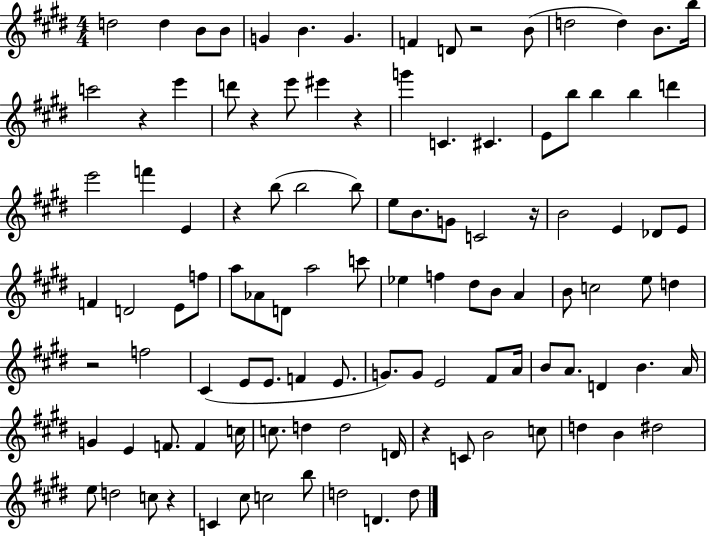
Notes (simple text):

D5/h D5/q B4/e B4/e G4/q B4/q. G4/q. F4/q D4/e R/h B4/e D5/h D5/q B4/e. B5/s C6/h R/q E6/q D6/e R/q E6/e E#6/q R/q G6/q C4/q. C#4/q. E4/e B5/e B5/q B5/q D6/q E6/h F6/q E4/q R/q B5/e B5/h B5/e E5/e B4/e. G4/e C4/h R/s B4/h E4/q Db4/e E4/e F4/q D4/h E4/e F5/e A5/e Ab4/e D4/e A5/h C6/e Eb5/q F5/q D#5/e B4/e A4/q B4/e C5/h E5/e D5/q R/h F5/h C#4/q E4/e E4/e. F4/q E4/e. G4/e. G4/e E4/h F#4/e A4/s B4/e A4/e. D4/q B4/q. A4/s G4/q E4/q F4/e. F4/q C5/s C5/e. D5/q D5/h D4/s R/q C4/e B4/h C5/e D5/q B4/q D#5/h E5/e D5/h C5/e R/q C4/q C#5/e C5/h B5/e D5/h D4/q. D5/e